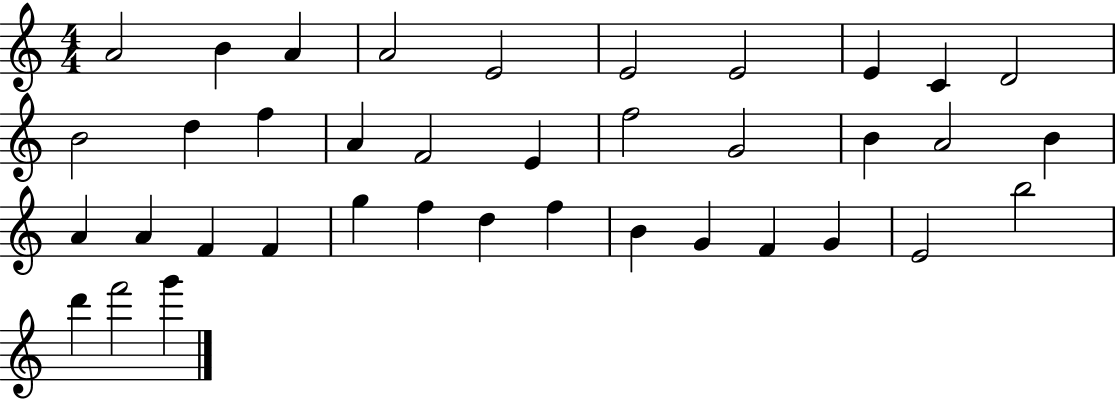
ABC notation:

X:1
T:
M:4/4
L:1/8
K:C
A4 B2 A2 | A4 E4 | E4 E4 | E2 C2 D4 |
B4 d2 f2 | A2 F4 E2 | f4 G4 | B2 A4 B2 |
A2 A2 F2 F2 | g2 f2 d2 f2 | B2 G2 F2 G2 | E4 b4 |
d'2 f'4 g'2 |]